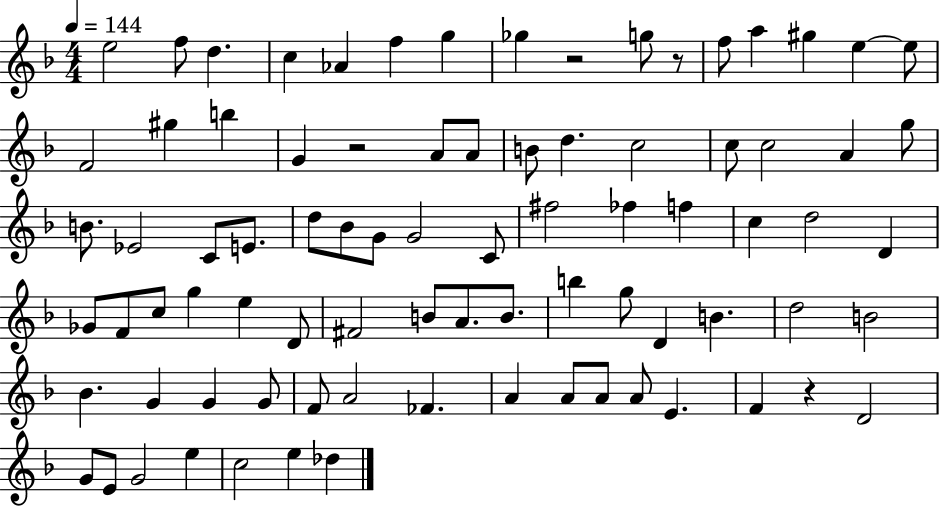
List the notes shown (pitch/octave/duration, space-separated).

E5/h F5/e D5/q. C5/q Ab4/q F5/q G5/q Gb5/q R/h G5/e R/e F5/e A5/q G#5/q E5/q E5/e F4/h G#5/q B5/q G4/q R/h A4/e A4/e B4/e D5/q. C5/h C5/e C5/h A4/q G5/e B4/e. Eb4/h C4/e E4/e. D5/e Bb4/e G4/e G4/h C4/e F#5/h Fb5/q F5/q C5/q D5/h D4/q Gb4/e F4/e C5/e G5/q E5/q D4/e F#4/h B4/e A4/e. B4/e. B5/q G5/e D4/q B4/q. D5/h B4/h Bb4/q. G4/q G4/q G4/e F4/e A4/h Fb4/q. A4/q A4/e A4/e A4/e E4/q. F4/q R/q D4/h G4/e E4/e G4/h E5/q C5/h E5/q Db5/q